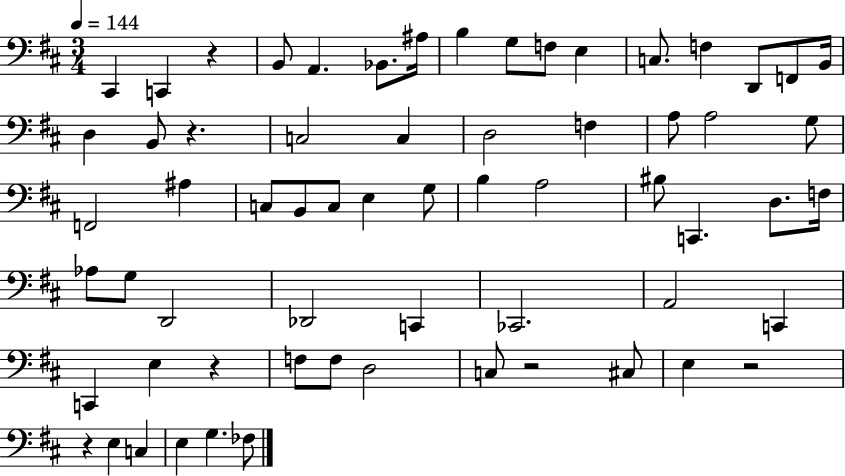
X:1
T:
M:3/4
L:1/8
Q:1/4=144
K:D clef=bass
C,,2 =C,,2 z2 | B,, A,,3 _B,,3/2 ^A,/2 | B,2 G, =F, E,2 | =C,3/2 =F,2 D,, =F,, B,,/2 |
D,2 B,, z3 | =C,4 =C,2 | D,4 =F,2 | A, A,4 G, |
=F,,4 ^A,2 | =C, B,, =C, E,2 G, | B,2 A,4 | ^B, =C,,3 D,3/2 =F,/2 |
_A, G, D,,4 | _D,,4 =C,,2 | _C,,6 | A,,4 =C,,2 |
=C,,2 E,2 z2 | =F, =F, D,4 | =C, z4 ^C, | E,2 z4 |
z2 E,2 =C,2 | E,2 G,3 _F, |]